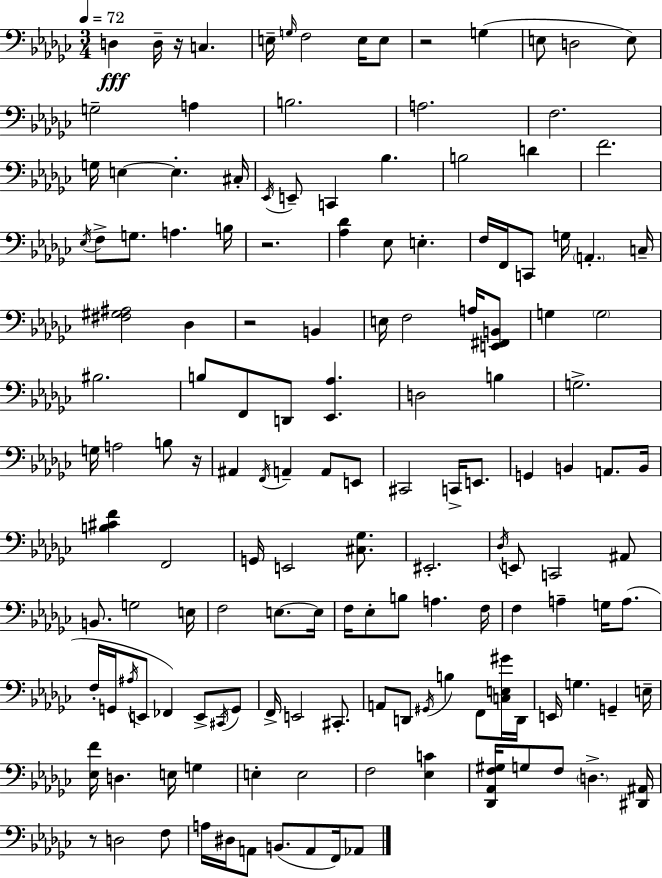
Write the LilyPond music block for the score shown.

{
  \clef bass
  \numericTimeSignature
  \time 3/4
  \key ees \minor
  \tempo 4 = 72
  d4\fff d16-- r16 c4. | e16-- \grace { g16 } f2 e16 e8 | r2 g4( | e8 d2 e8) | \break g2-- a4 | b2. | a2. | f2. | \break g16 e4~ e4.-. cis16-. | \acciaccatura { ees,16 } e,8-- c,4 bes4. | b2 d'4 | f'2. | \break \acciaccatura { ees16 } f8-> g8. a4. b16 | r2. | <aes des'>4 ees8 e4.-. | f16 f,16 c,8 g16 \parenthesize a,4.-. c16-- | \break <fis gis ais>2 des4 | r2 b,4 | e16 f2 a16 <e, fis, b,>8 | g4 \parenthesize g2 | \break bis2. | b8 f,8 d,8 <ees, aes>4. | d2 b4 | g2.-> | \break g16 a2 b8 r16 | ais,4 \acciaccatura { f,16 } a,4-- a,8 e,8 | cis,2 c,16-> e,8. | g,4 b,4 a,8. b,16 | \break <b cis' f'>4 f,2 | g,16 e,2 <cis ges>8. | eis,2.-. | \acciaccatura { des16 } e,8 c,2 ais,8 | \break b,8. g2 e16 | f2 e8.~ e16 | f16 ees8-. b8 a4. f16 | f4 a4-- g16 a8.( | \break f16-. g,16 \acciaccatura { ais16 } e,8 fes,4) e,8-> \acciaccatura { cis,16 } g,8 | f,16-> e,2 cis,8.-. | a,8 d,8 \acciaccatura { gis,16 } b4 f,8 <c e gis'>16 d,16 | e,16 g4. g,4-- e16-- | \break <ees f'>16 d4. e16 g4 | e4-. e2 | f2 <ees c'>4 | <des, aes, f gis>16 g8 f8 \parenthesize d4.-> <dis, ais,>16 | \break r8 d2 f8 | a16 dis16 a,8 b,8.( a,8 f,16) aes,8 | \bar "|."
}